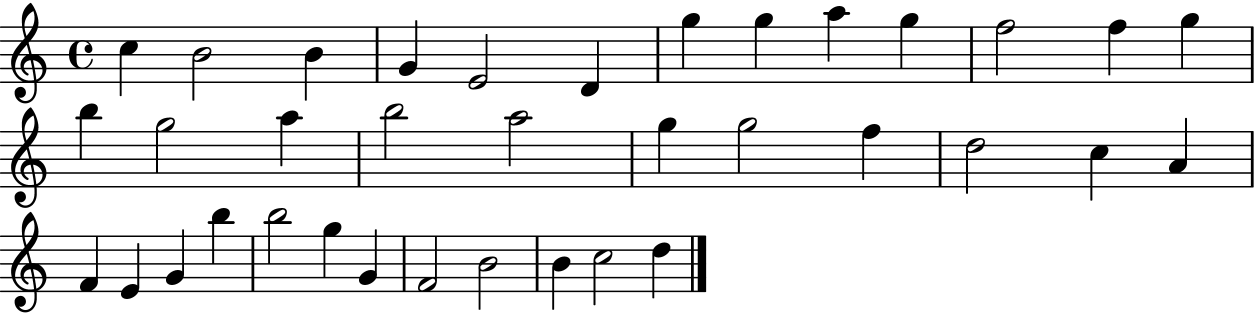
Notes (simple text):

C5/q B4/h B4/q G4/q E4/h D4/q G5/q G5/q A5/q G5/q F5/h F5/q G5/q B5/q G5/h A5/q B5/h A5/h G5/q G5/h F5/q D5/h C5/q A4/q F4/q E4/q G4/q B5/q B5/h G5/q G4/q F4/h B4/h B4/q C5/h D5/q